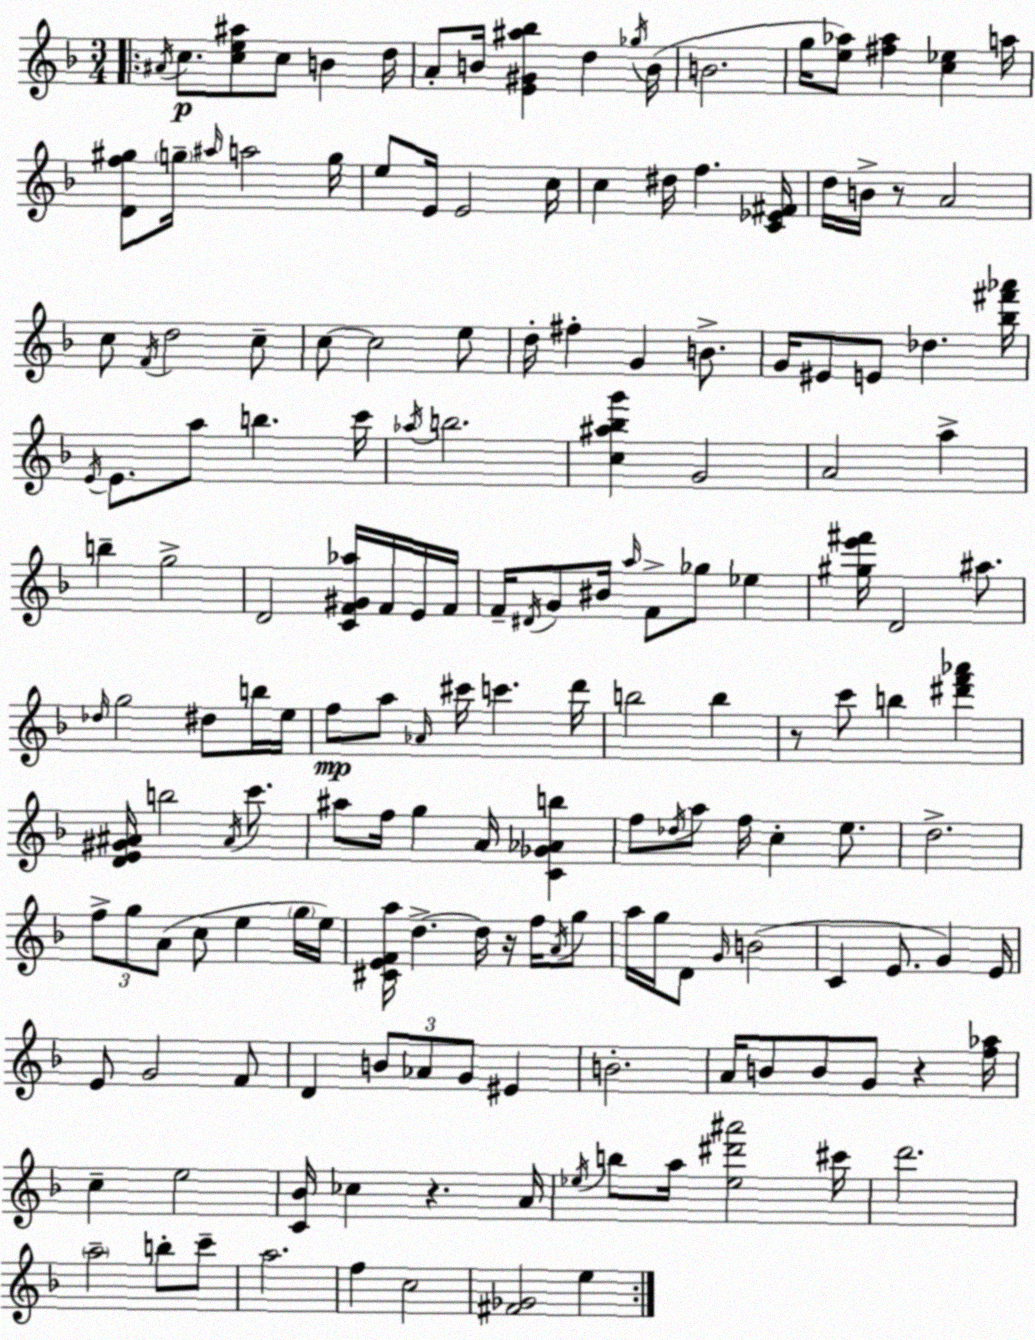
X:1
T:
M:3/4
L:1/8
K:F
|: {/^A/2} !p!c3/2 [ce^a] c =B2 d/2 | .A =B/2 [E^G^a_b]2 d2 {/_g/2} (=B/2 | =B6 | g/2 [e_a]) [^f_a]2 [c_e]2 =a/2 |
[Df^g] !tenuto!=g/2 {^a/2} =a4 =g/2 | e E/2 E4 c/2 | c2 ^d/2 f3 [C_E^F]/2 | d/2 !accent!=B/2 z A4 |
c {/F/2} d4 !tenuto!c | c- c4 e | .d/2 .^f2 G2 !accent!=B3/2 | G/2 ^E =E _d3 [b^f'_a']/2 |
{/E/2} E3/2 a =b3 c'/2 | {/_a/2} =b6 | [c^abg']2 G4 | A4 !accent!a2 |
!tenuto!=b2 !accent!g4 | D4 [CF^G_a]/2 F/2 E/2 F/2 | !tenuto!F/2 {/^D/2} G ^B/2 {a/2} !accent!F _g _e2 | [^ge'^f']/2 D4 ^a3/2 |
{_d/2} g4 ^d =b/2 e/2 | !mp!f a {_A/2} ^c'/2 =c'3 d'/2 | =b4 =b2 | z c' =b2 [^d'f'_a']2 |
[DE^G^A]/2 =b4 {/^A/2} c'3/2 | ^a f/2 g2 =A/2 [C_G_A=b]2 | f {/_d/2} a f/2 .c2 e3/2 | !accent!d6 |
(3!accent!f g (A c e2 g/2 e/2) | [^CEFa]/2 !accent!d3- d/2 z/2 f/2 {/A/2} g | a/2 g/2 D {G/2} (=B4 | C2 E3/2 G2) E/2 |
E G4 F | D2 (3=B _A G ^E2 | .=B6 | A/2 =B =B G z2 [f_a]/2 |
!tenuto!c2 e4 | [CB]/2 _c2 z3 A/2 | {/_e/2} =b a/2 [_e^d'^a']4 ^c'/2 | d'6 |
!tenuto!a4 .=b !tenuto!c' | a6 | f2 c4 | [^F_G]4 e2 :|